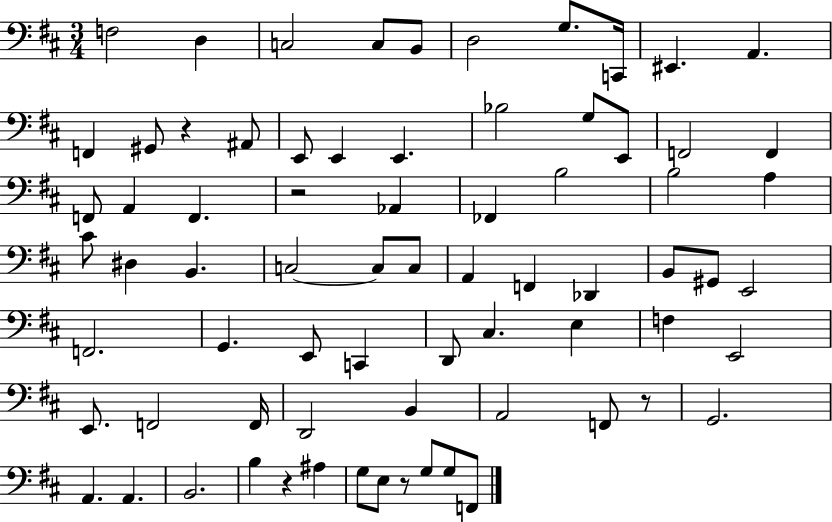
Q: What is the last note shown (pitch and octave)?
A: F2